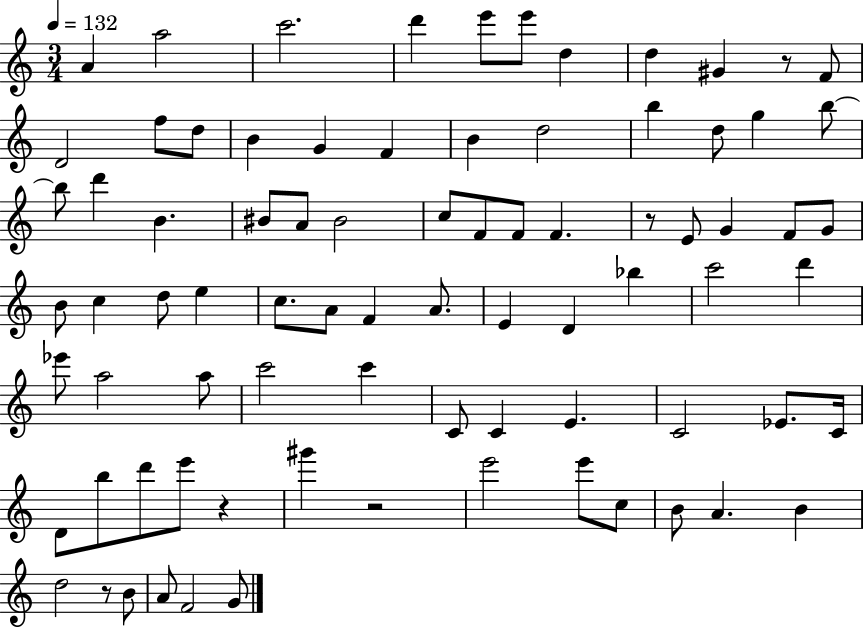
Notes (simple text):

A4/q A5/h C6/h. D6/q E6/e E6/e D5/q D5/q G#4/q R/e F4/e D4/h F5/e D5/e B4/q G4/q F4/q B4/q D5/h B5/q D5/e G5/q B5/e B5/e D6/q B4/q. B#4/e A4/e B#4/h C5/e F4/e F4/e F4/q. R/e E4/e G4/q F4/e G4/e B4/e C5/q D5/e E5/q C5/e. A4/e F4/q A4/e. E4/q D4/q Bb5/q C6/h D6/q Eb6/e A5/h A5/e C6/h C6/q C4/e C4/q E4/q. C4/h Eb4/e. C4/s D4/e B5/e D6/e E6/e R/q G#6/q R/h E6/h E6/e C5/e B4/e A4/q. B4/q D5/h R/e B4/e A4/e F4/h G4/e